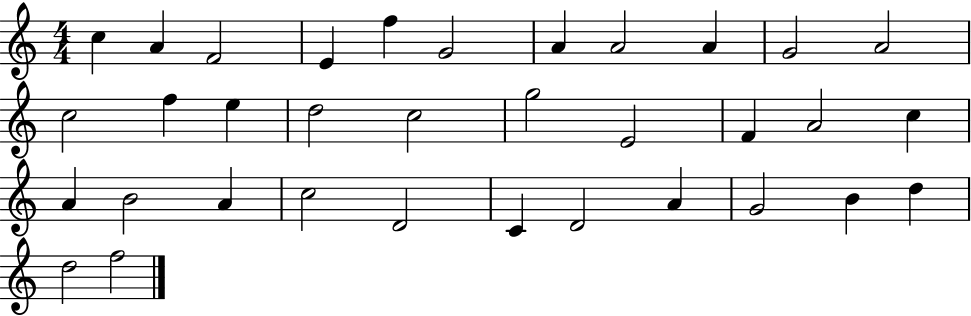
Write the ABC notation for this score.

X:1
T:
M:4/4
L:1/8
K:C
c2 A2 F4 | E2 f2 G4 | A2 A4 A2 | G4 A4 |
c4 f2 e2 | d4 c4 | g4 E4 | F2 A4 c2 |
A2 B4 A2 | c4 D4 | C2 D4 A2 | G4 B2 d2 |
d4 f4 |]